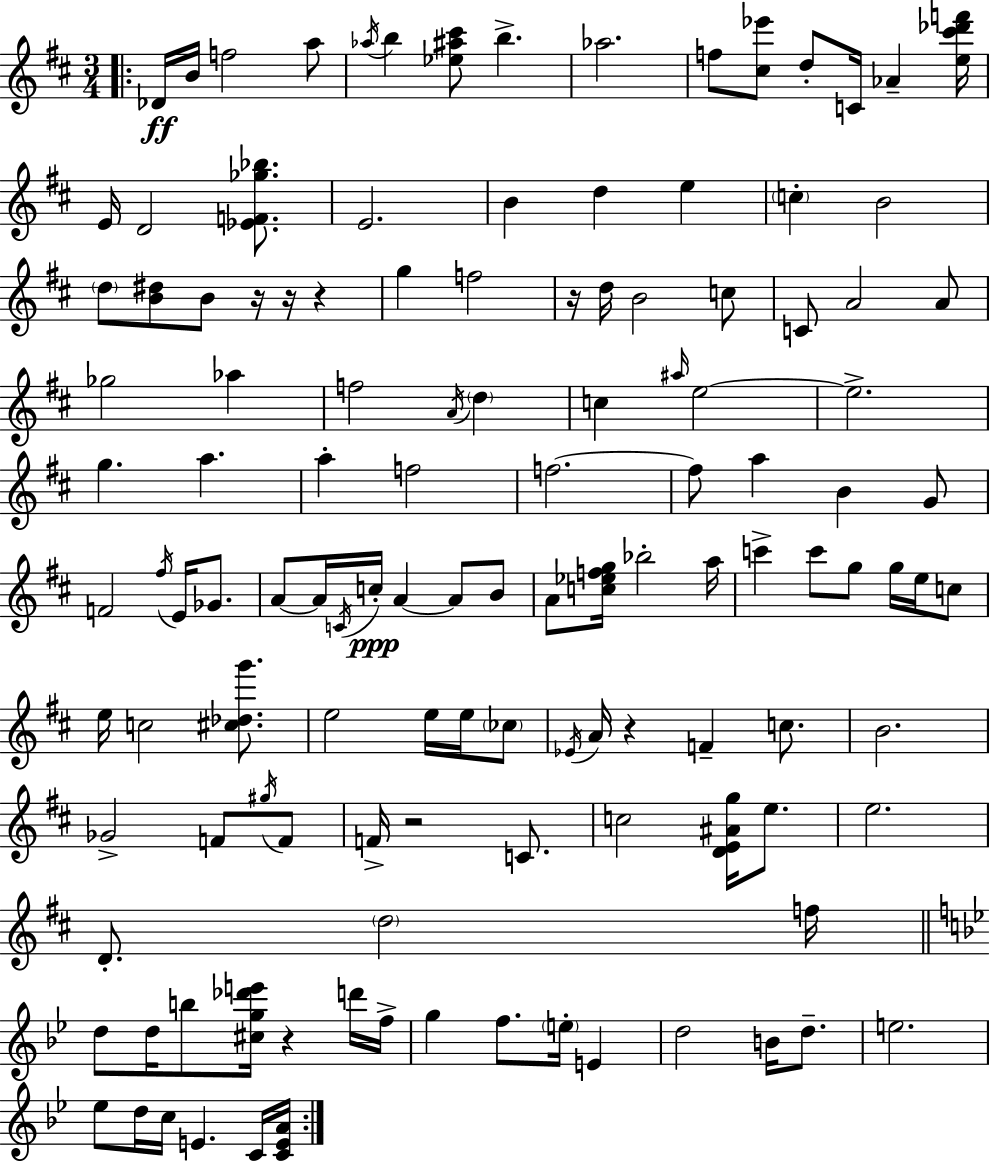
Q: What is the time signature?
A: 3/4